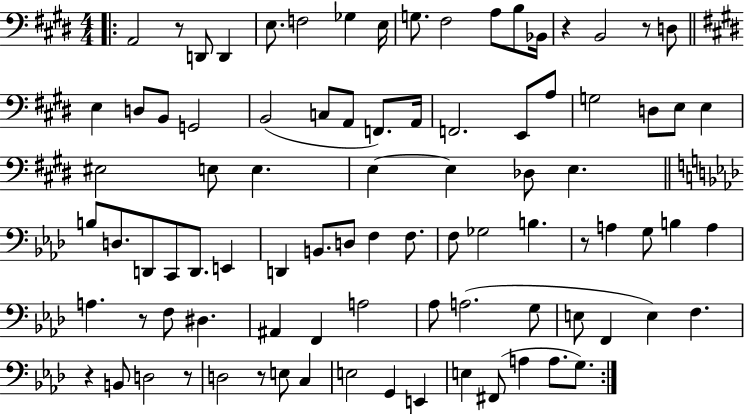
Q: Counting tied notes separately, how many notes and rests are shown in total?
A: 89